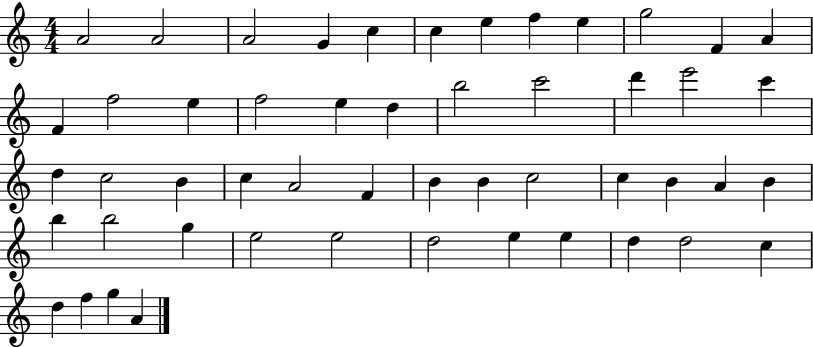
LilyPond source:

{
  \clef treble
  \numericTimeSignature
  \time 4/4
  \key c \major
  a'2 a'2 | a'2 g'4 c''4 | c''4 e''4 f''4 e''4 | g''2 f'4 a'4 | \break f'4 f''2 e''4 | f''2 e''4 d''4 | b''2 c'''2 | d'''4 e'''2 c'''4 | \break d''4 c''2 b'4 | c''4 a'2 f'4 | b'4 b'4 c''2 | c''4 b'4 a'4 b'4 | \break b''4 b''2 g''4 | e''2 e''2 | d''2 e''4 e''4 | d''4 d''2 c''4 | \break d''4 f''4 g''4 a'4 | \bar "|."
}